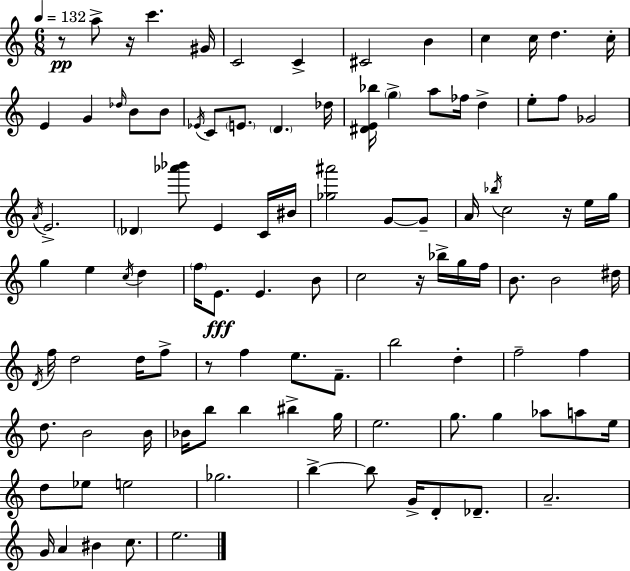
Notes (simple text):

R/e A5/e R/s C6/q. G#4/s C4/h C4/q C#4/h B4/q C5/q C5/s D5/q. C5/s E4/q G4/q {Db5/s} B4/e B4/e {Eb4/s} C4/e E4/e. D4/q. Db5/s [D#4,E4,Bb5]/s G5/q A5/e Fb5/s D5/q E5/e F5/e Gb4/h {A4/s} E4/h. Db4/q [Ab6,Bb6]/e E4/q C4/s B#4/s [Gb5,A#6]/h G4/e G4/e A4/s {Bb5/s} C5/h R/s E5/s G5/s G5/q E5/q {C5/s} D5/q F5/s E4/e. E4/q. B4/e C5/h R/s Bb5/s G5/s F5/s B4/e. B4/h D#5/s {D4/s} F5/s D5/h D5/s F5/e R/e F5/q E5/e. F4/e. B5/h D5/q F5/h F5/q D5/e. B4/h B4/s Bb4/s B5/e B5/q B#5/q G5/s E5/h. G5/e. G5/q Ab5/e A5/e E5/s D5/e Eb5/e E5/h Gb5/h. B5/q B5/e G4/s D4/e Db4/e. A4/h. G4/s A4/q B#4/q C5/e. E5/h.